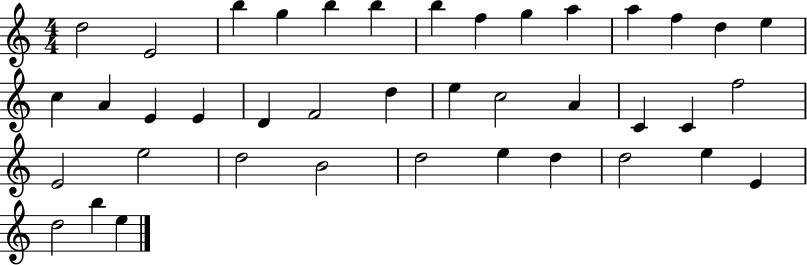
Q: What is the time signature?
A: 4/4